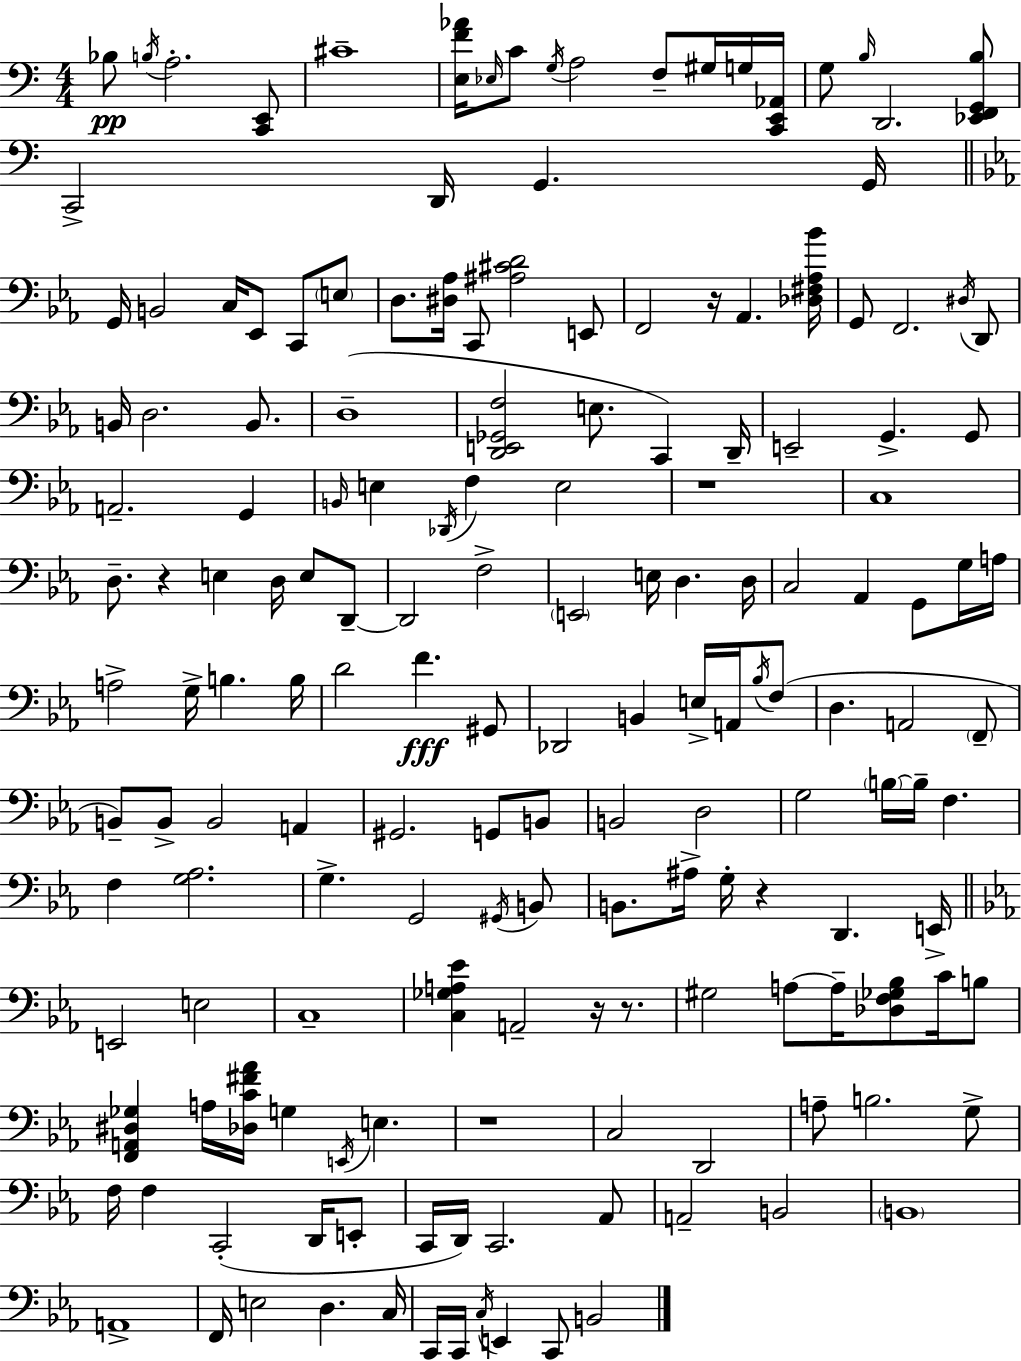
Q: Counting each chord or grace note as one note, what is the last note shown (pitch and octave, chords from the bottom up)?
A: B2